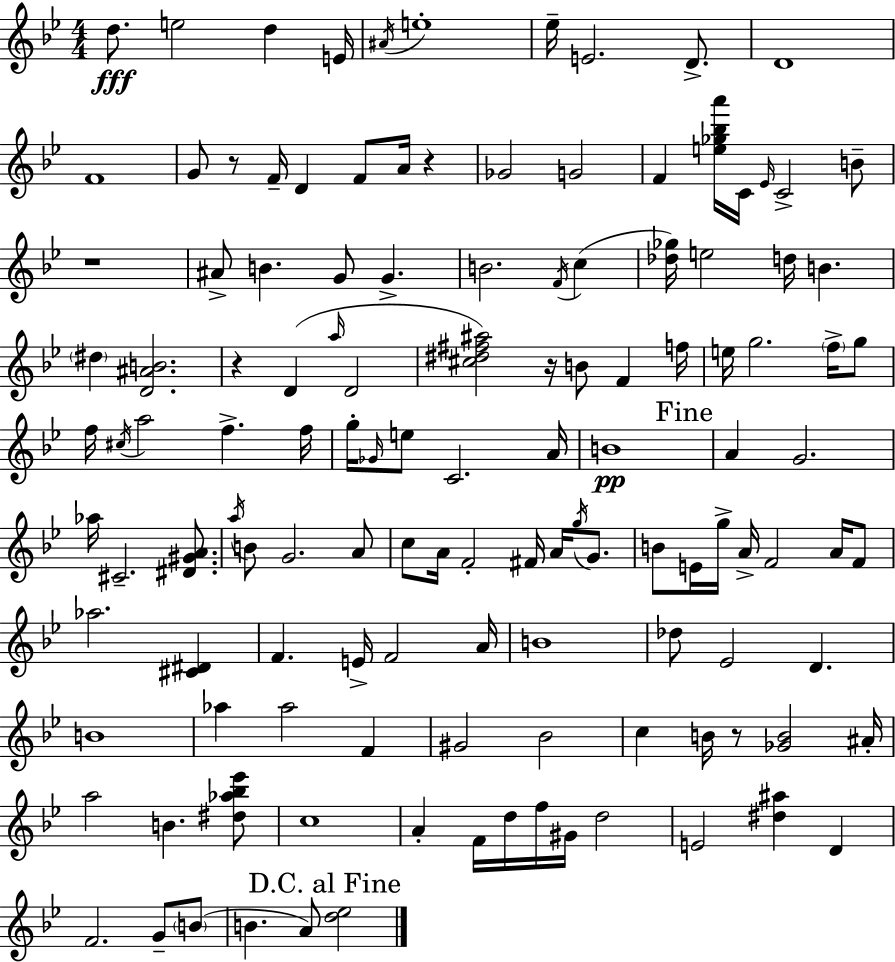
{
  \clef treble
  \numericTimeSignature
  \time 4/4
  \key g \minor
  d''8.\fff e''2 d''4 e'16 | \acciaccatura { ais'16 } e''1-. | ees''16-- e'2. d'8.-> | d'1 | \break f'1 | g'8 r8 f'16-- d'4 f'8 a'16 r4 | ges'2 g'2 | f'4 <e'' ges'' bes'' a'''>16 c'16 \grace { ees'16 } c'2-> b'8-- | \break r1 | ais'8-> b'4. g'8 g'4.-> | b'2. \acciaccatura { f'16 }( c''4 | <des'' ges''>16) e''2 d''16 b'4. | \break \parenthesize dis''4 <d' ais' b'>2. | r4 d'4( \grace { a''16 } d'2 | <cis'' dis'' fis'' ais''>2) r16 b'8 f'4 f''16 | e''16 g''2. \parenthesize f''16-> g''8 | \break f''16 \acciaccatura { cis''16 } a''2 f''4.-> f''16 | g''16-. \grace { ges'16 } e''8 c'2. a'16 | b'1\pp | \once \override Score.RehearsalMark.break-visibility = #begin-of-line-invisible \once \override Score.RehearsalMark.self-alignment-X = #RIGHT \mark "Fine" a'4 g'2. | \break aes''16 cis'2.-- <dis' gis' a'>8. | \acciaccatura { a''16 } b'8 g'2. a'8 | c''8 a'16 f'2-. fis'16 a'16 \acciaccatura { g''16 } g'8. | b'8 e'16 g''16-> a'16-> f'2 a'16 f'8 | \break aes''2. <cis' dis'>4 | f'4. e'16-> f'2 a'16 | b'1 | des''8 ees'2 d'4. | \break b'1 | aes''4 aes''2 f'4 | gis'2 bes'2 | c''4 b'16 r8 <ges' b'>2 ais'16-. | \break a''2 b'4. <dis'' aes'' bes'' ees'''>8 | c''1 | a'4-. f'16 d''16 f''16 gis'16 d''2 | e'2 <dis'' ais''>4 d'4 | \break f'2. g'8-- \parenthesize b'8( | b'4. a'8) <d'' ees''>2 | \once \override Score.RehearsalMark.break-visibility = #begin-of-line-invisible \once \override Score.RehearsalMark.self-alignment-X = #RIGHT \mark "D.C. al Fine" \bar "|."
}